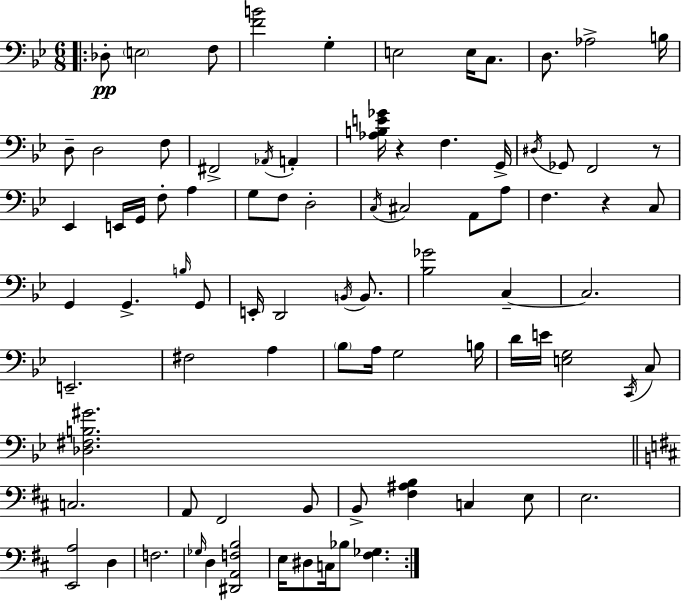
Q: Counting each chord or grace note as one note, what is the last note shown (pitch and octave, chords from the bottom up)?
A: [F#3,Gb3]